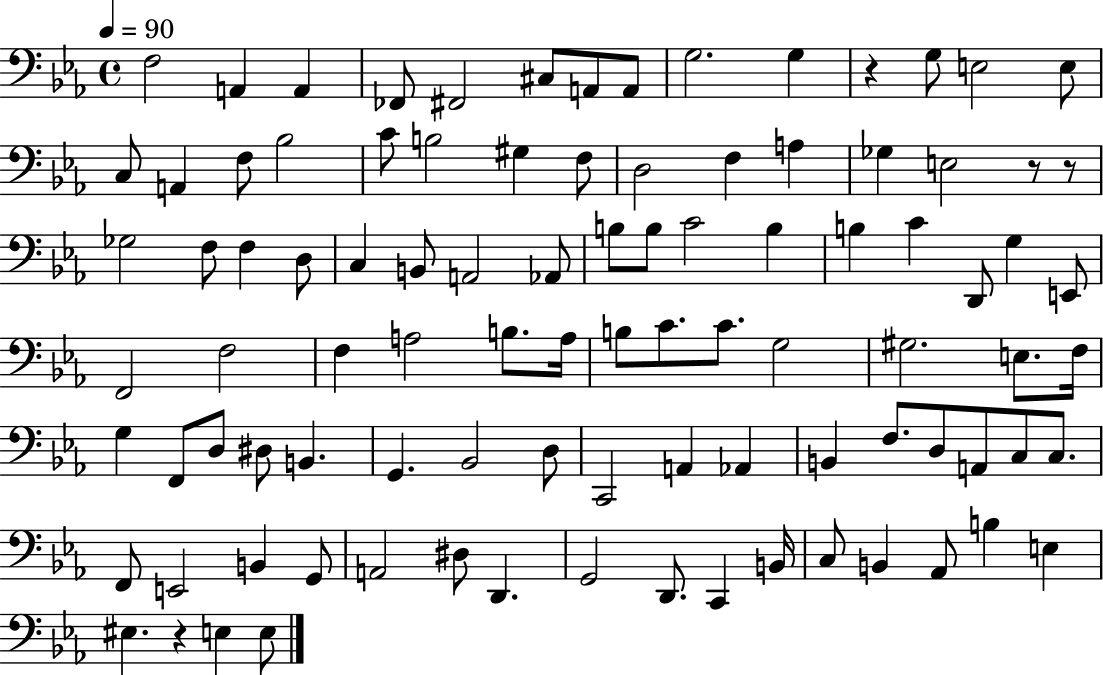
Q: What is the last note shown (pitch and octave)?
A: E3